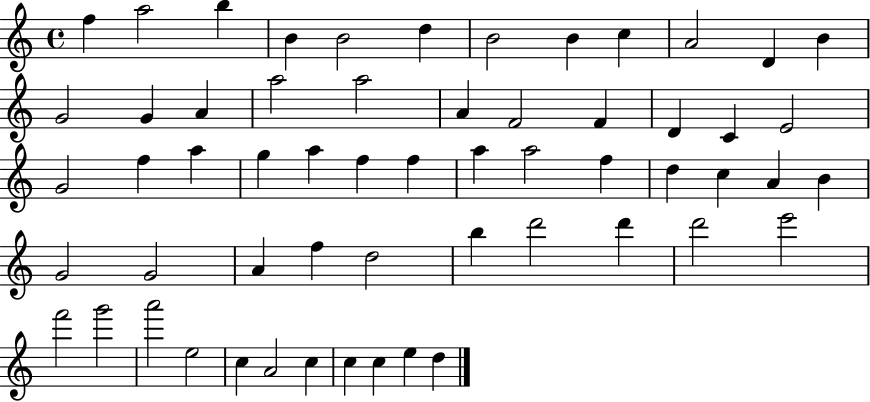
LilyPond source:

{
  \clef treble
  \time 4/4
  \defaultTimeSignature
  \key c \major
  f''4 a''2 b''4 | b'4 b'2 d''4 | b'2 b'4 c''4 | a'2 d'4 b'4 | \break g'2 g'4 a'4 | a''2 a''2 | a'4 f'2 f'4 | d'4 c'4 e'2 | \break g'2 f''4 a''4 | g''4 a''4 f''4 f''4 | a''4 a''2 f''4 | d''4 c''4 a'4 b'4 | \break g'2 g'2 | a'4 f''4 d''2 | b''4 d'''2 d'''4 | d'''2 e'''2 | \break f'''2 g'''2 | a'''2 e''2 | c''4 a'2 c''4 | c''4 c''4 e''4 d''4 | \break \bar "|."
}